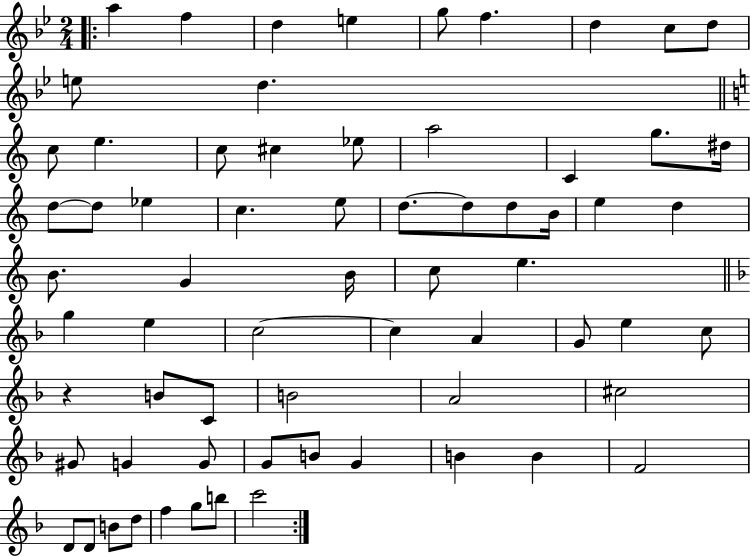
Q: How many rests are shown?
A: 1